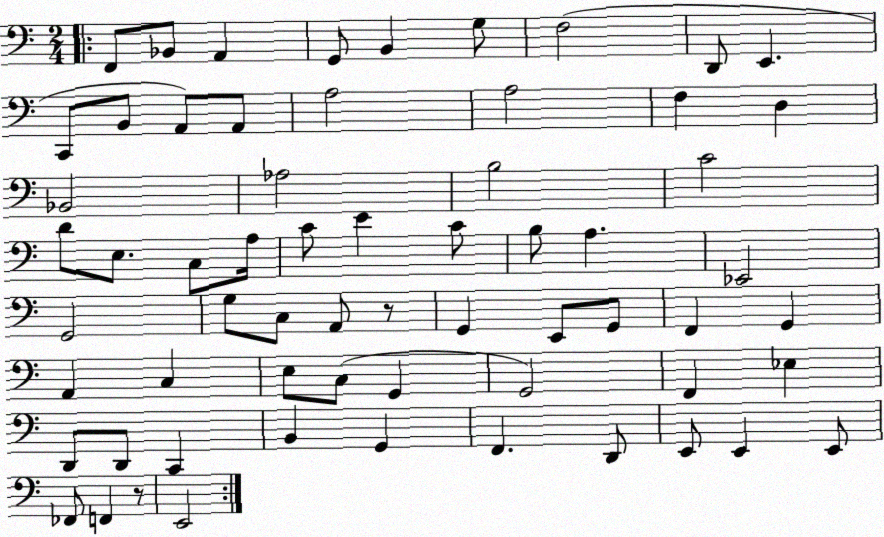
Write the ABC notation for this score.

X:1
T:
M:2/4
L:1/8
K:C clef=bass
|: F,, _B,, A,,2 | G,, B,,2 G, | (F,4 | D,, E,,3 |
C,, B,, A,,) A,, | A,4 | A,4 | F,2 D,2 |
_B,,4 | _A,4 | B,4 | C4 |
D E,3/2 C, A,/2 | C E2 C | B, A,3 | _E,,4 |
G,,4 | G, C, A,, z | G,,2 E,, G,, | F,,2 G,,2 |
A,,2 C,2 | E, (C, G,,2 | G,,4) | F,,2 _E,2 |
D,, D,, C,,2 | B,,2 G,,2 | F,,3 D,, | E,, E,,2 E,, |
_F,, =F,,2 z | E,,4 :|